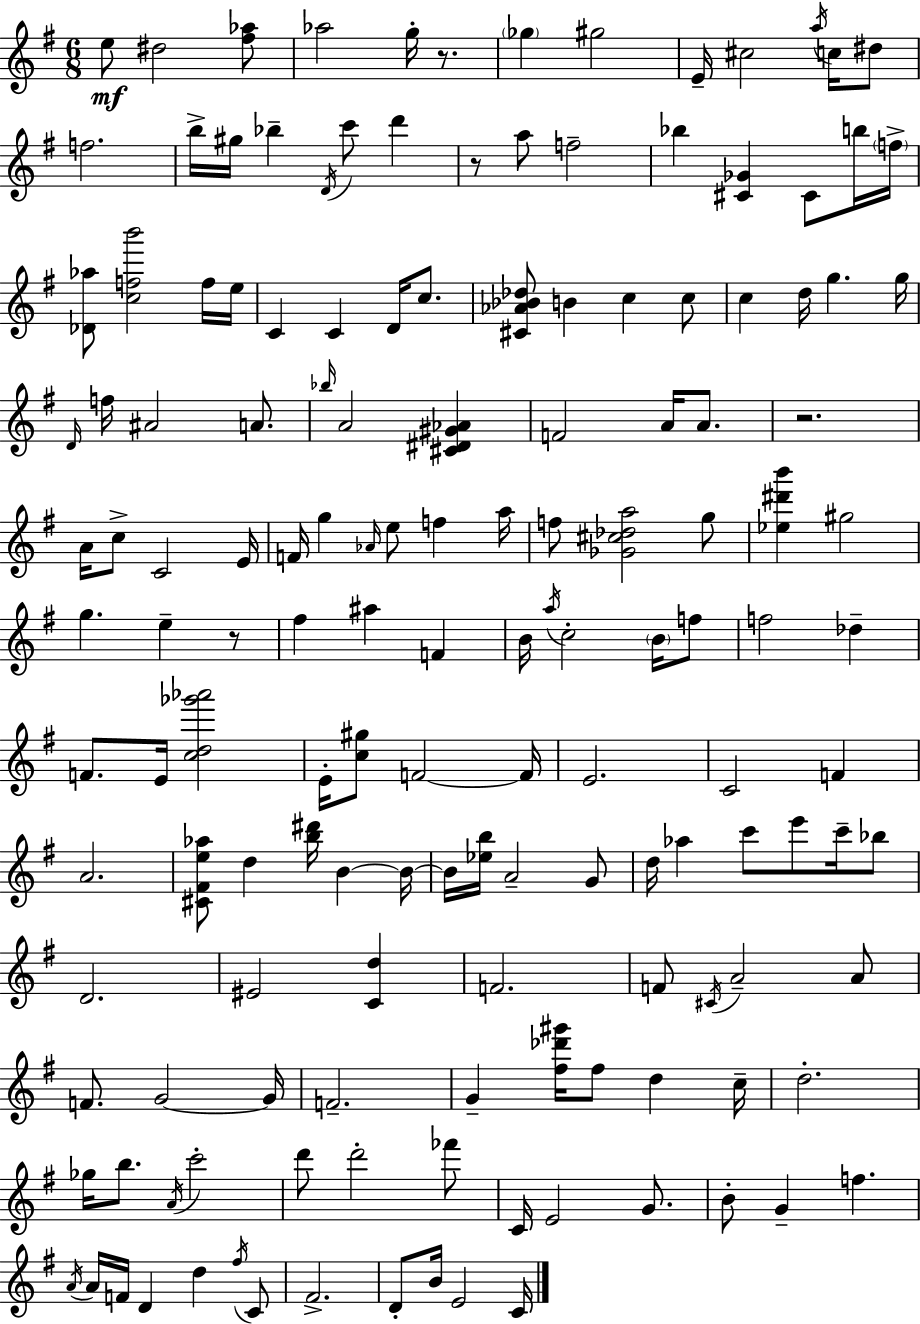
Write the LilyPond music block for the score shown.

{
  \clef treble
  \numericTimeSignature
  \time 6/8
  \key g \major
  e''8\mf dis''2 <fis'' aes''>8 | aes''2 g''16-. r8. | \parenthesize ges''4 gis''2 | e'16-- cis''2 \acciaccatura { a''16 } c''16 dis''8 | \break f''2. | b''16-> gis''16 bes''4-- \acciaccatura { d'16 } c'''8 d'''4 | r8 a''8 f''2-- | bes''4 <cis' ges'>4 cis'8 b''16 \parenthesize f''16-> | \break <des' aes''>8 <c'' f'' b'''>2 f''16 e''16 | c'4 c'4 d'16 c''8. | <cis' aes' bes' des''>8 b'4 c''4 c''8 | c''4 d''16 g''4. g''16 | \break \grace { d'16 } f''16 ais'2 a'8. | \grace { bes''16 } a'2 <cis' dis' gis' aes'>4 | f'2 a'16 a'8. | r2. | \break a'16 c''8-> c'2 e'16 | f'16 g''4 \grace { aes'16 } e''8 f''4 a''16 | f''8 <ges' cis'' des'' a''>2 g''8 | <ees'' dis''' b'''>4 gis''2 | \break g''4. e''4-- r8 | fis''4 ais''4 f'4 | b'16 \acciaccatura { a''16 } c''2-. \parenthesize b'16 f''8 | f''2 des''4-- | \break f'8. e'16 <c'' d'' ges''' aes'''>2 | e'16-. <c'' gis''>8 f'2~ f'16 | e'2. | c'2 f'4 | \break a'2. | <cis' fis' e'' aes''>8 d''4 <b'' dis'''>16 b'4~ b'16~ | b'16 <ees'' b''>16 a'2-- g'8 | d''16 aes''4 c'''8 e'''8 c'''16-- bes''8 | \break d'2. | eis'2 <c' d''>4 | f'2. | f'8 \acciaccatura { cis'16 } a'2-- a'8 | \break f'8. g'2~ g'16 | f'2.-- | g'4-- <fis'' des''' gis'''>16 fis''8 d''4 c''16-- | d''2.-. | \break ges''16 b''8. \acciaccatura { a'16 } c'''2-. | d'''8 d'''2-. fes'''8 | c'16 e'2 g'8. | b'8-. g'4-- f''4. | \break \acciaccatura { a'16 } a'16 f'16 d'4 d''4 \acciaccatura { fis''16 } c'8 | fis'2.-> | d'8-. b'16 e'2 c'16 | \bar "|."
}